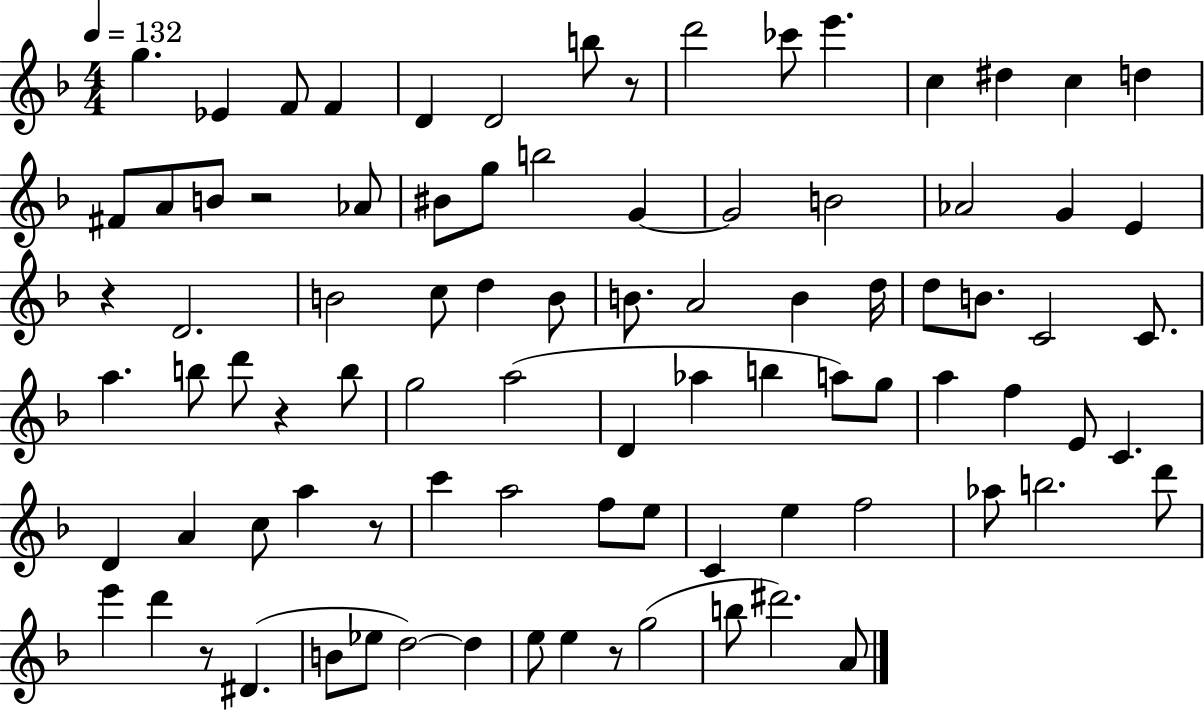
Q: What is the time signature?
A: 4/4